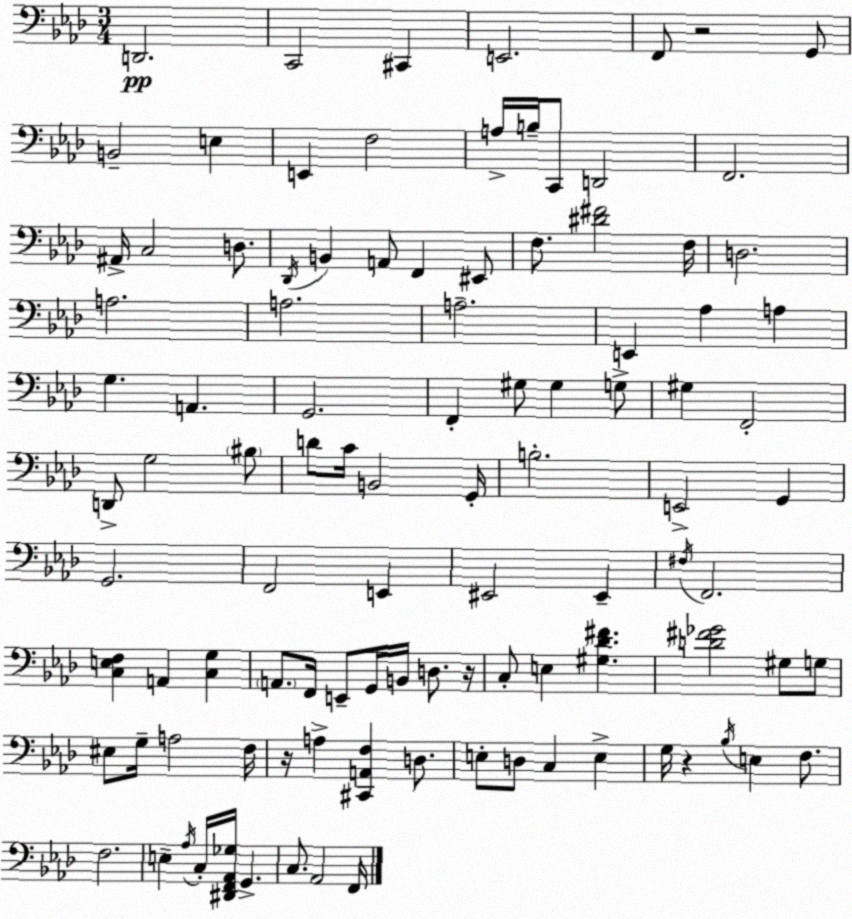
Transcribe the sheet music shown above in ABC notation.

X:1
T:
M:3/4
L:1/8
K:Ab clef=bass
!pp!=D,,6 | C,,4 ^C,,2 | =E,,6 | F,, z4 G,, |
!tenuto!=B,,4 =E,2 | =E,,2 F,4 | !accent!=A,/2 !tenuto!=B,/2 C,, =D,,4 | F,,6 |
!accent!^A,,/2 C,4 =D,3/2 | {/D,,/2} =B,,2 =A,, F,,2 ^E,, | F,3/2 [^D^F]4 =F,/2 | =D,6 |
=A,6 | =A,6 | !tenuto!=A,6 | =E,,2 A,2 =A,2 |
G,3 =A,,3 | G,,6 | .F,,2 ^G, ^G,2 !accent!=G, | ^G,2 .F,,4 |
!accent!=D,, G,4 ^B, | =D C/2 =B,,4 .G,,/2 | .=B,6 | !accent!=E,,4 G,,2 |
G,,6 | F,,4 =E,,2 | ^E,,4 !tenuto!^E,,2 | {/^F,/2} =F,,6 |
[C,=E,F,]2 =A,,2 [C,G,]2 | =A,,3/2 F,,/2 !tenuto!=E,, G,,/2 =B,,/2 =D,3/2 z/2 | .C, =E,2 [^G,D^F]3 | [=D^F_G]4 ^G, =G, |
^E, !tenuto!G,/2 =A,4 F,/2 | z/2 !accent!=A,2 [^C,,=A,,F,]2 =D,3/2 | .=E, =D, C,2 !accent!=E,2 | G,/2 z2 {/B,/2} =E,2 F,3/2 |
F,6 | !tenuto!=E,2 {/A,/2} .C,/2 [^D,,F,,A,,_G,]/2 !accent!=G,,3 | C,3/2 A,,4 F,,/2 |]